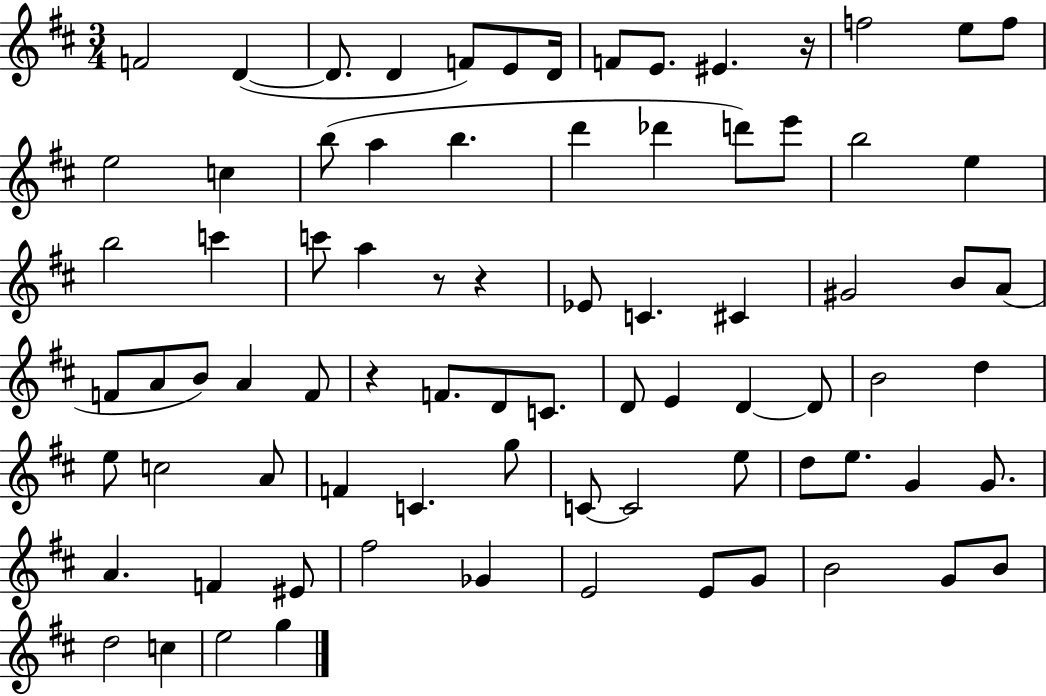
F4/h D4/q D4/e. D4/q F4/e E4/e D4/s F4/e E4/e. E#4/q. R/s F5/h E5/e F5/e E5/h C5/q B5/e A5/q B5/q. D6/q Db6/q D6/e E6/e B5/h E5/q B5/h C6/q C6/e A5/q R/e R/q Eb4/e C4/q. C#4/q G#4/h B4/e A4/e F4/e A4/e B4/e A4/q F4/e R/q F4/e. D4/e C4/e. D4/e E4/q D4/q D4/e B4/h D5/q E5/e C5/h A4/e F4/q C4/q. G5/e C4/e C4/h E5/e D5/e E5/e. G4/q G4/e. A4/q. F4/q E#4/e F#5/h Gb4/q E4/h E4/e G4/e B4/h G4/e B4/e D5/h C5/q E5/h G5/q